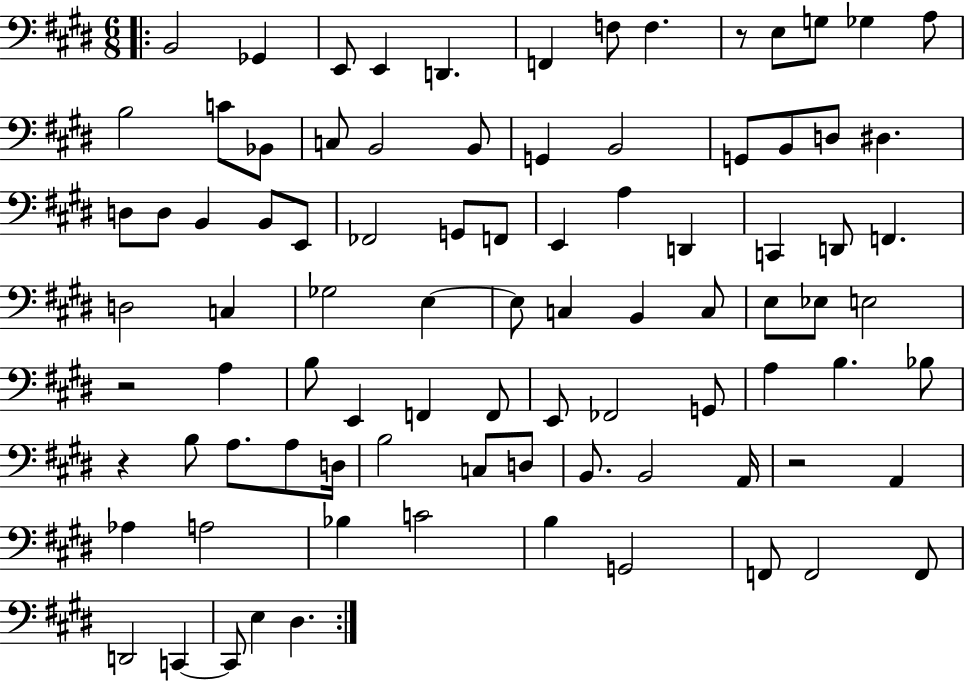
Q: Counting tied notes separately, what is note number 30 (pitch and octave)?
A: Fb2